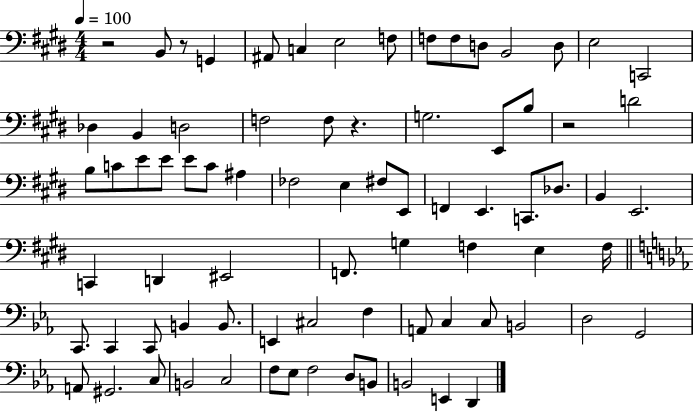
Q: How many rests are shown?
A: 4